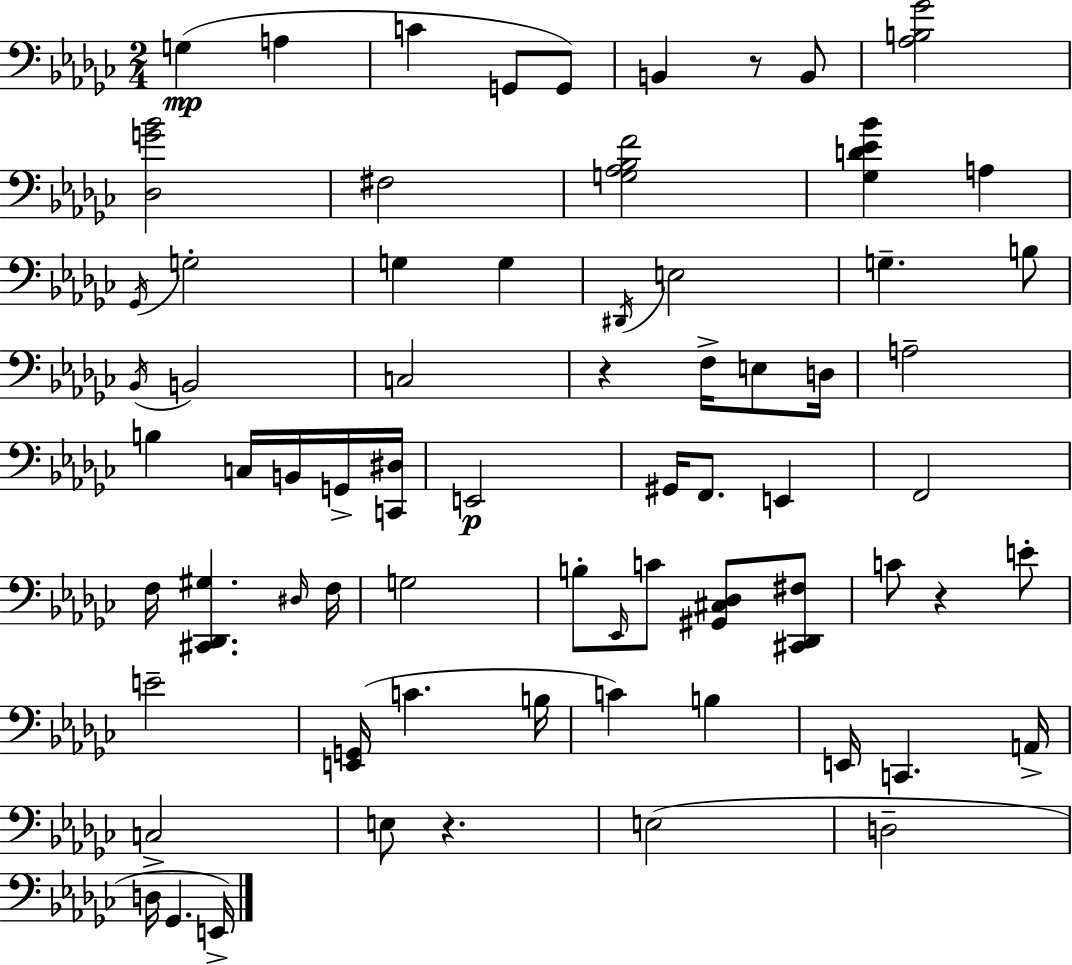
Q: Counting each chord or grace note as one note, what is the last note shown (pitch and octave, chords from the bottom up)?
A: E2